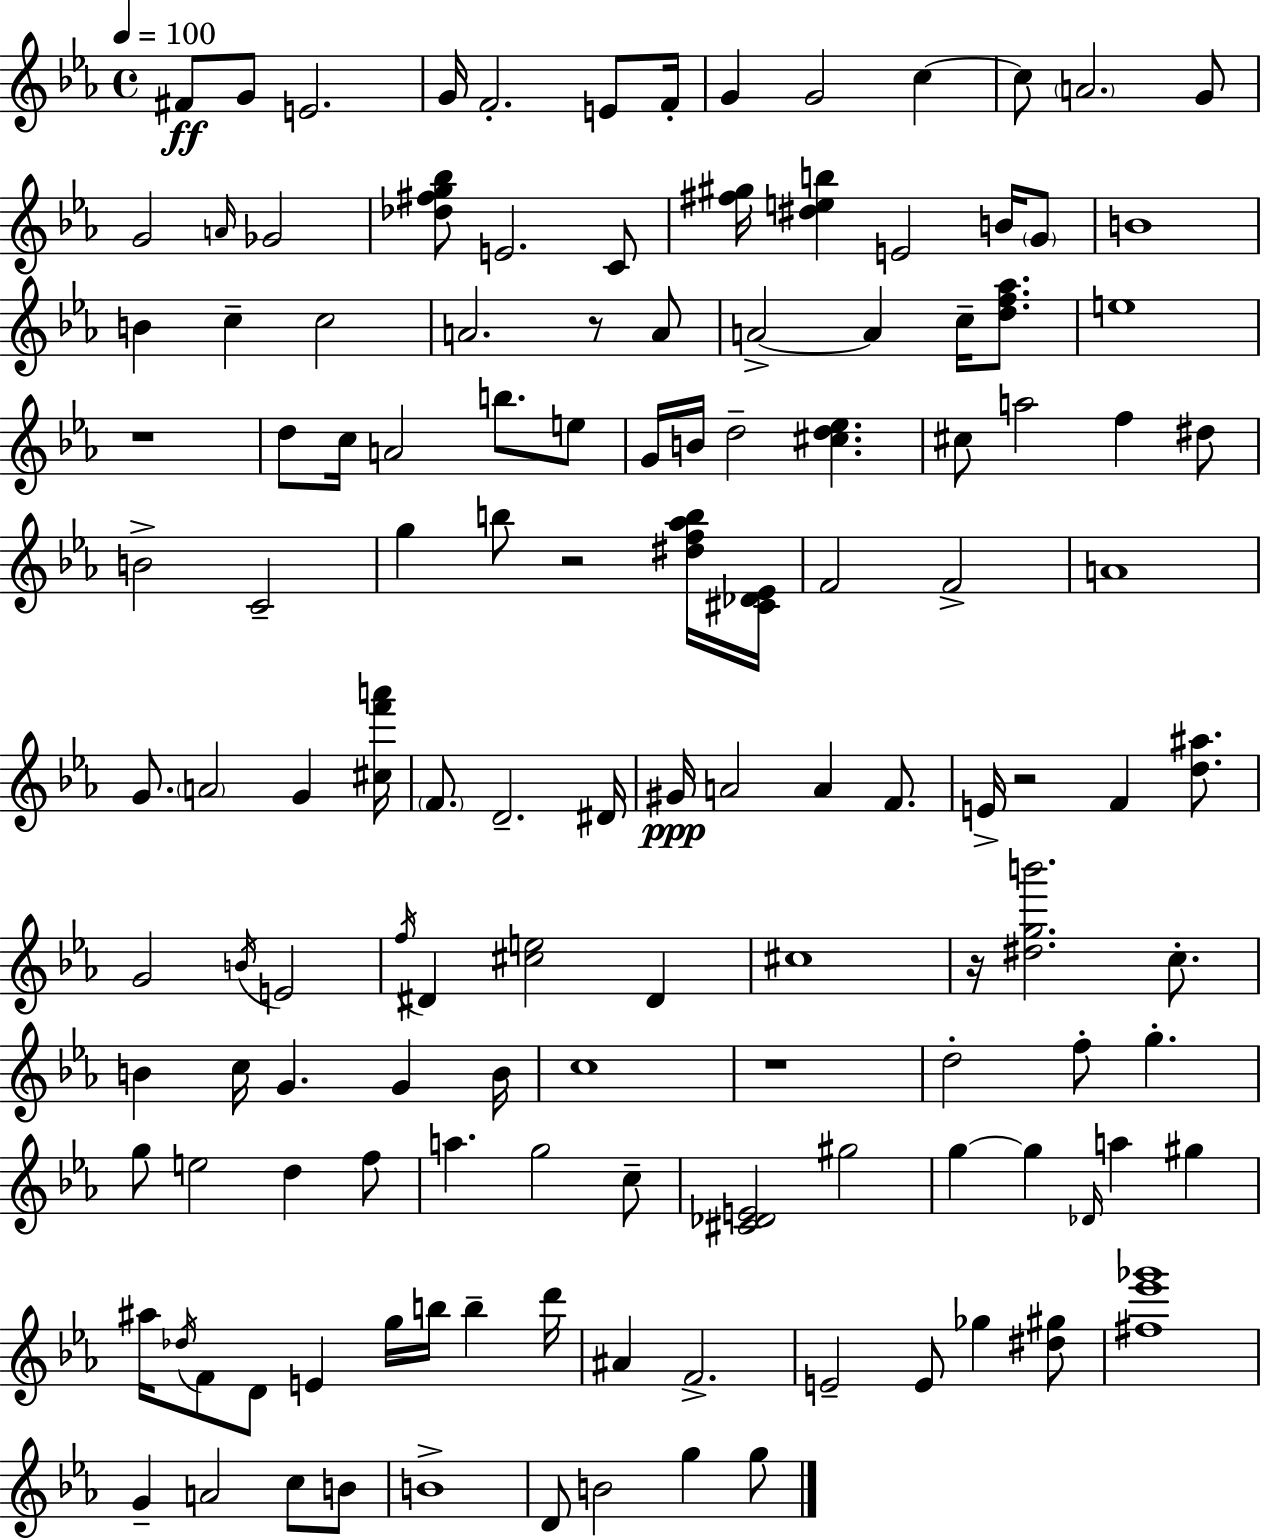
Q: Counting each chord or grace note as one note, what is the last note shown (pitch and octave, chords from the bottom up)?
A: G5